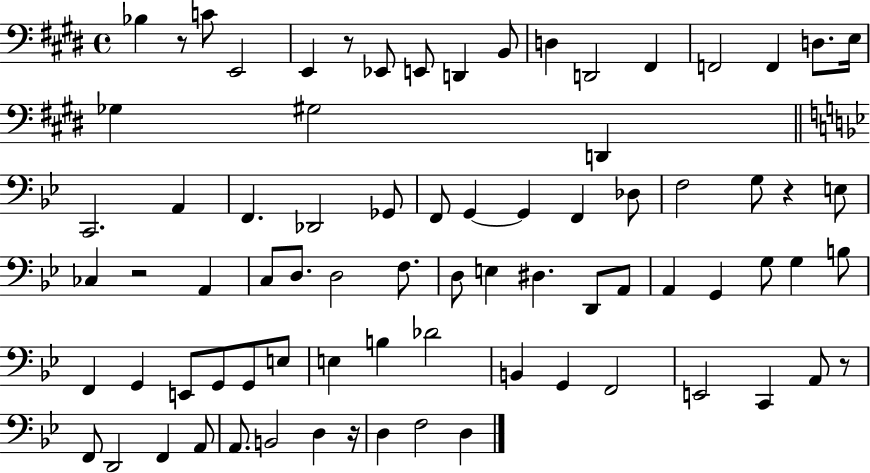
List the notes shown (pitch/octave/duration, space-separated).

Bb3/q R/e C4/e E2/h E2/q R/e Eb2/e E2/e D2/q B2/e D3/q D2/h F#2/q F2/h F2/q D3/e. E3/s Gb3/q G#3/h D2/q C2/h. A2/q F2/q. Db2/h Gb2/e F2/e G2/q G2/q F2/q Db3/e F3/h G3/e R/q E3/e Cb3/q R/h A2/q C3/e D3/e. D3/h F3/e. D3/e E3/q D#3/q. D2/e A2/e A2/q G2/q G3/e G3/q B3/e F2/q G2/q E2/e G2/e G2/e E3/e E3/q B3/q Db4/h B2/q G2/q F2/h E2/h C2/q A2/e R/e F2/e D2/h F2/q A2/e A2/e. B2/h D3/q R/s D3/q F3/h D3/q